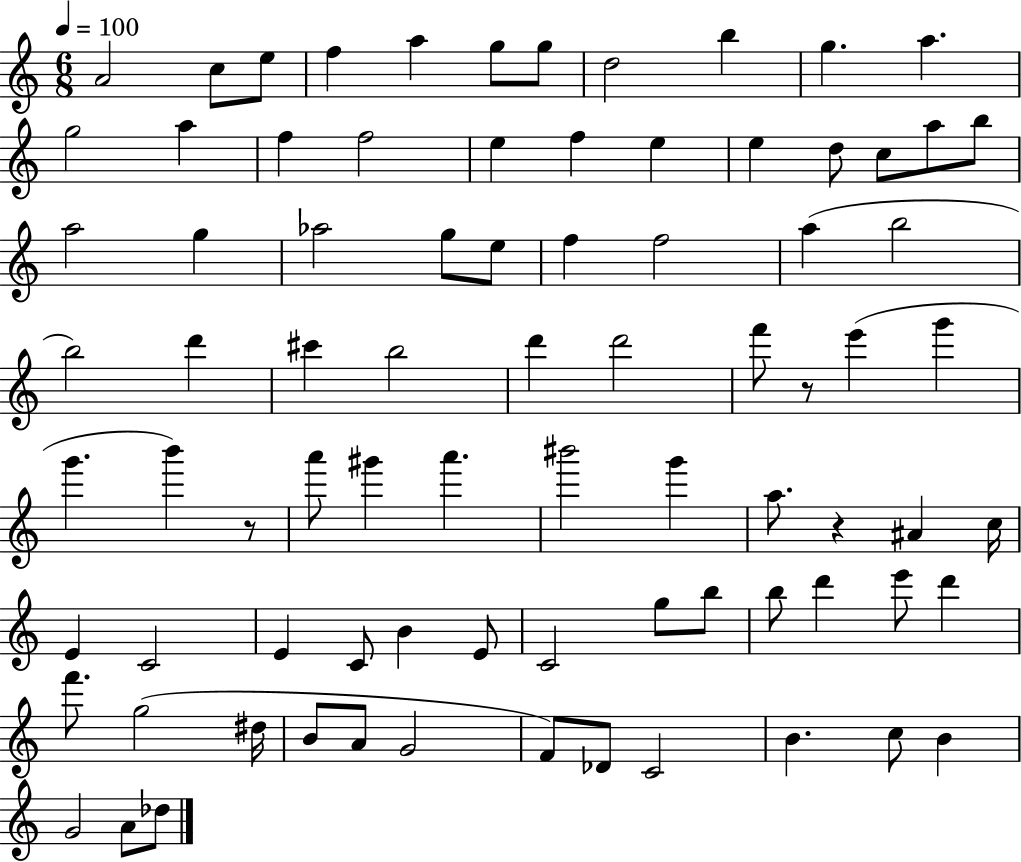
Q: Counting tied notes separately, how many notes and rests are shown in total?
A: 82